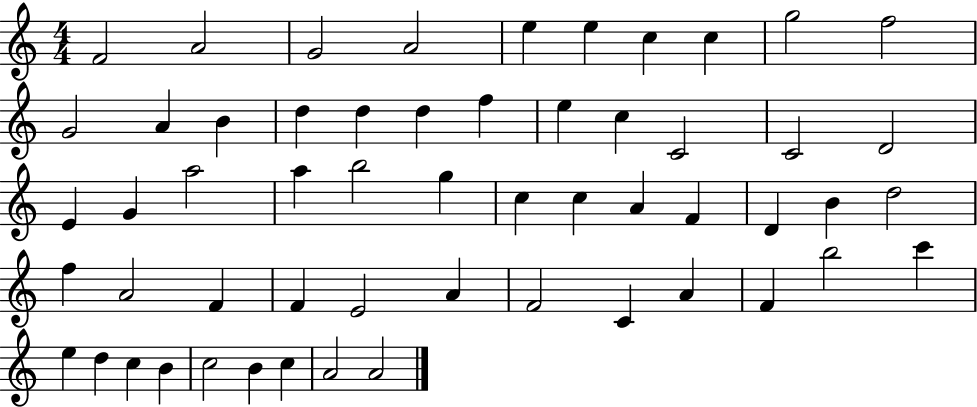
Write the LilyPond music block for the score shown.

{
  \clef treble
  \numericTimeSignature
  \time 4/4
  \key c \major
  f'2 a'2 | g'2 a'2 | e''4 e''4 c''4 c''4 | g''2 f''2 | \break g'2 a'4 b'4 | d''4 d''4 d''4 f''4 | e''4 c''4 c'2 | c'2 d'2 | \break e'4 g'4 a''2 | a''4 b''2 g''4 | c''4 c''4 a'4 f'4 | d'4 b'4 d''2 | \break f''4 a'2 f'4 | f'4 e'2 a'4 | f'2 c'4 a'4 | f'4 b''2 c'''4 | \break e''4 d''4 c''4 b'4 | c''2 b'4 c''4 | a'2 a'2 | \bar "|."
}